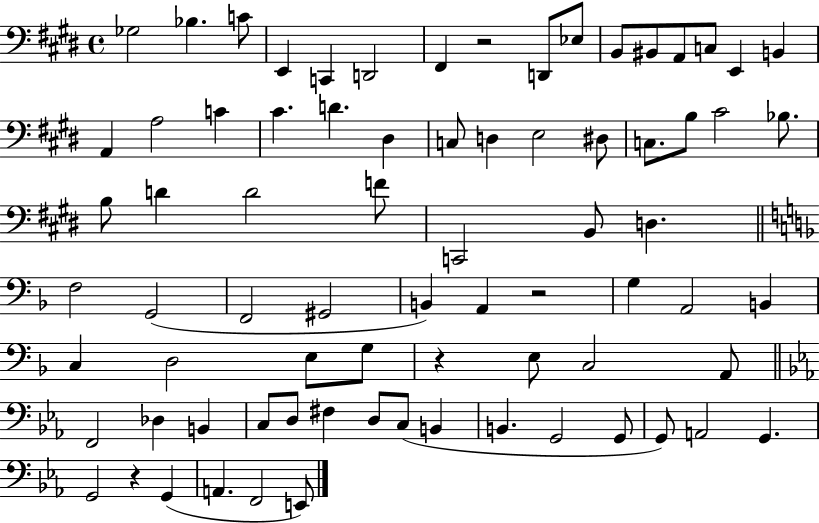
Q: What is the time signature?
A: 4/4